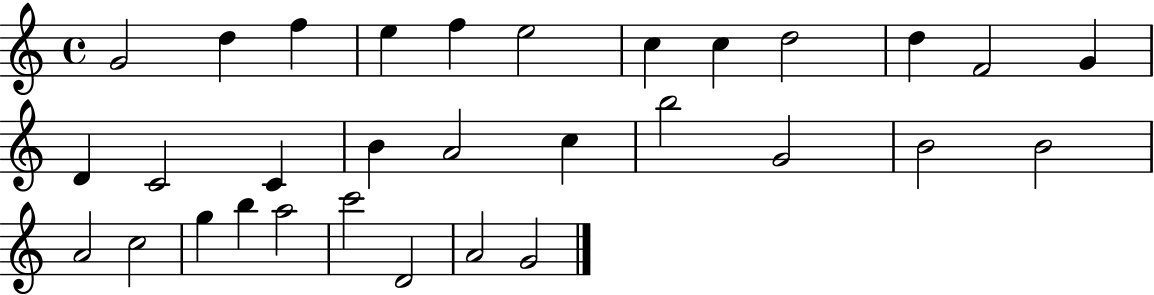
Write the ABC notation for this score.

X:1
T:
M:C
L:1/8
K:C
G4 d2 f2 | e2 f2 e4 | c2 c2 d4 | d2 F4 G2 |
D2 C4 C2 | B2 A4 c2 | b4 G4 | B4 B4 |
A4 c4 | g2 b2 a4 | c'4 D4 | A4 G4 |]